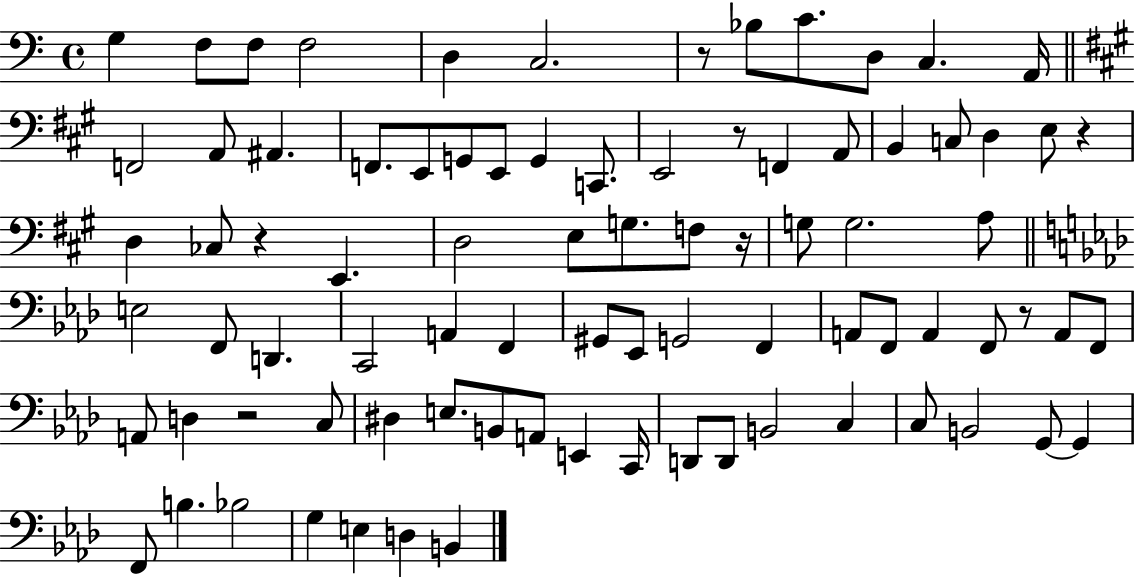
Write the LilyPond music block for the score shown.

{
  \clef bass
  \time 4/4
  \defaultTimeSignature
  \key c \major
  g4 f8 f8 f2 | d4 c2. | r8 bes8 c'8. d8 c4. a,16 | \bar "||" \break \key a \major f,2 a,8 ais,4. | f,8. e,8 g,8 e,8 g,4 c,8. | e,2 r8 f,4 a,8 | b,4 c8 d4 e8 r4 | \break d4 ces8 r4 e,4. | d2 e8 g8. f8 r16 | g8 g2. a8 | \bar "||" \break \key aes \major e2 f,8 d,4. | c,2 a,4 f,4 | gis,8 ees,8 g,2 f,4 | a,8 f,8 a,4 f,8 r8 a,8 f,8 | \break a,8 d4 r2 c8 | dis4 e8. b,8 a,8 e,4 c,16 | d,8 d,8 b,2 c4 | c8 b,2 g,8~ g,4 | \break f,8 b4. bes2 | g4 e4 d4 b,4 | \bar "|."
}